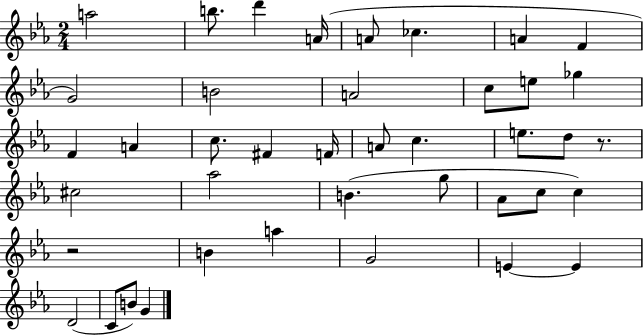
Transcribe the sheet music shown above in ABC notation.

X:1
T:
M:2/4
L:1/8
K:Eb
=a4 | =b3/2 d'2 (=A/2 | =A _c3 | =A2 F2 |
G4) | =B4 | =A4 | c =e _g2 |
F2 =A2 | c3/2 ^F2 =F/2 | =A c3 | =e3/2 d z3/2 |
^c4 | a4 | (=B3 g | A c c2) |
z4 | =B2 =a2 | G4 | =E2- =E2 |
(D4 | C =B) G2 |]